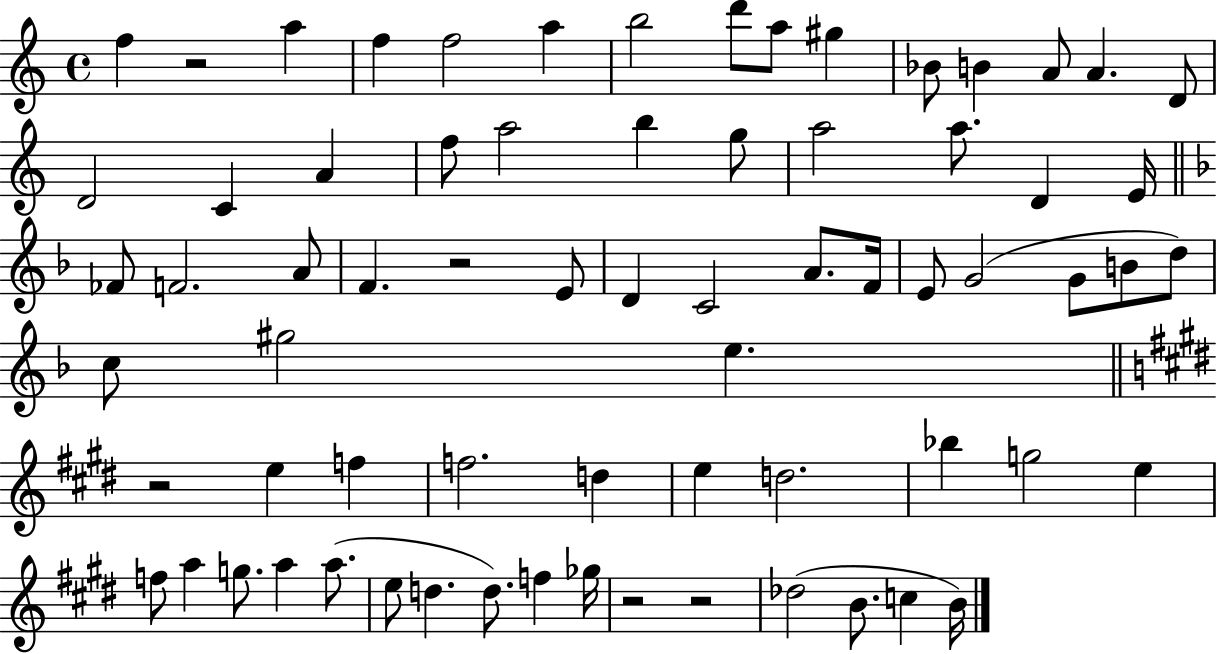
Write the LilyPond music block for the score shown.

{
  \clef treble
  \time 4/4
  \defaultTimeSignature
  \key c \major
  f''4 r2 a''4 | f''4 f''2 a''4 | b''2 d'''8 a''8 gis''4 | bes'8 b'4 a'8 a'4. d'8 | \break d'2 c'4 a'4 | f''8 a''2 b''4 g''8 | a''2 a''8. d'4 e'16 | \bar "||" \break \key f \major fes'8 f'2. a'8 | f'4. r2 e'8 | d'4 c'2 a'8. f'16 | e'8 g'2( g'8 b'8 d''8) | \break c''8 gis''2 e''4. | \bar "||" \break \key e \major r2 e''4 f''4 | f''2. d''4 | e''4 d''2. | bes''4 g''2 e''4 | \break f''8 a''4 g''8. a''4 a''8.( | e''8 d''4. d''8.) f''4 ges''16 | r2 r2 | des''2( b'8. c''4 b'16) | \break \bar "|."
}